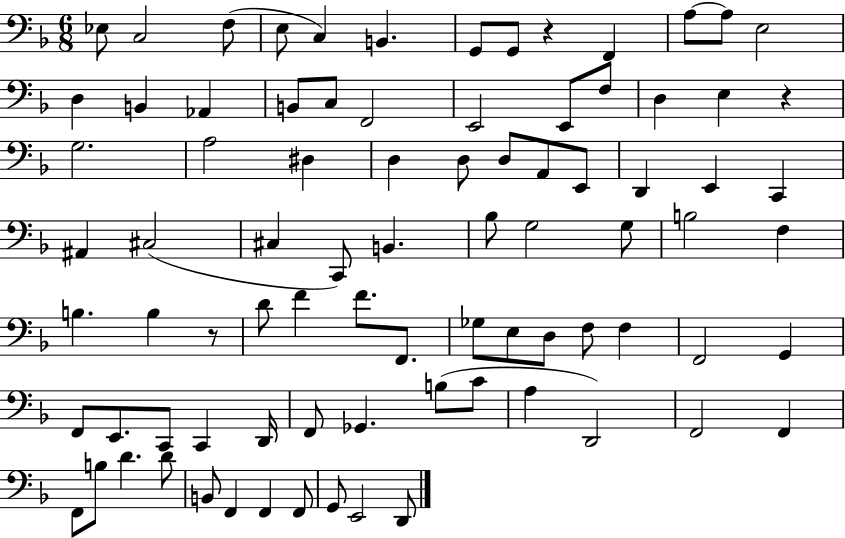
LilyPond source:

{
  \clef bass
  \numericTimeSignature
  \time 6/8
  \key f \major
  ees8 c2 f8( | e8 c4) b,4. | g,8 g,8 r4 f,4 | a8~ a8 e2 | \break d4 b,4 aes,4 | b,8 c8 f,2 | e,2 e,8 f8 | d4 e4 r4 | \break g2. | a2 dis4 | d4 d8 d8 a,8 e,8 | d,4 e,4 c,4 | \break ais,4 cis2( | cis4 c,8) b,4. | bes8 g2 g8 | b2 f4 | \break b4. b4 r8 | d'8 f'4 f'8. f,8. | ges8 e8 d8 f8 f4 | f,2 g,4 | \break f,8 e,8. c,8 c,4 d,16 | f,8 ges,4. b8( c'8 | a4 d,2) | f,2 f,4 | \break f,8 b8 d'4. d'8 | b,8 f,4 f,4 f,8 | g,8 e,2 d,8 | \bar "|."
}